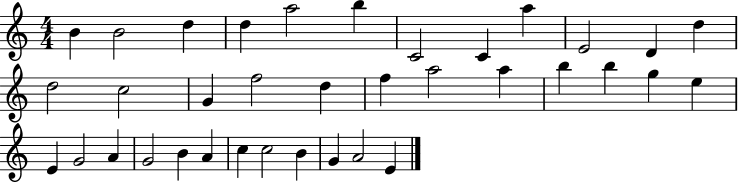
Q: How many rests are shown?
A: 0